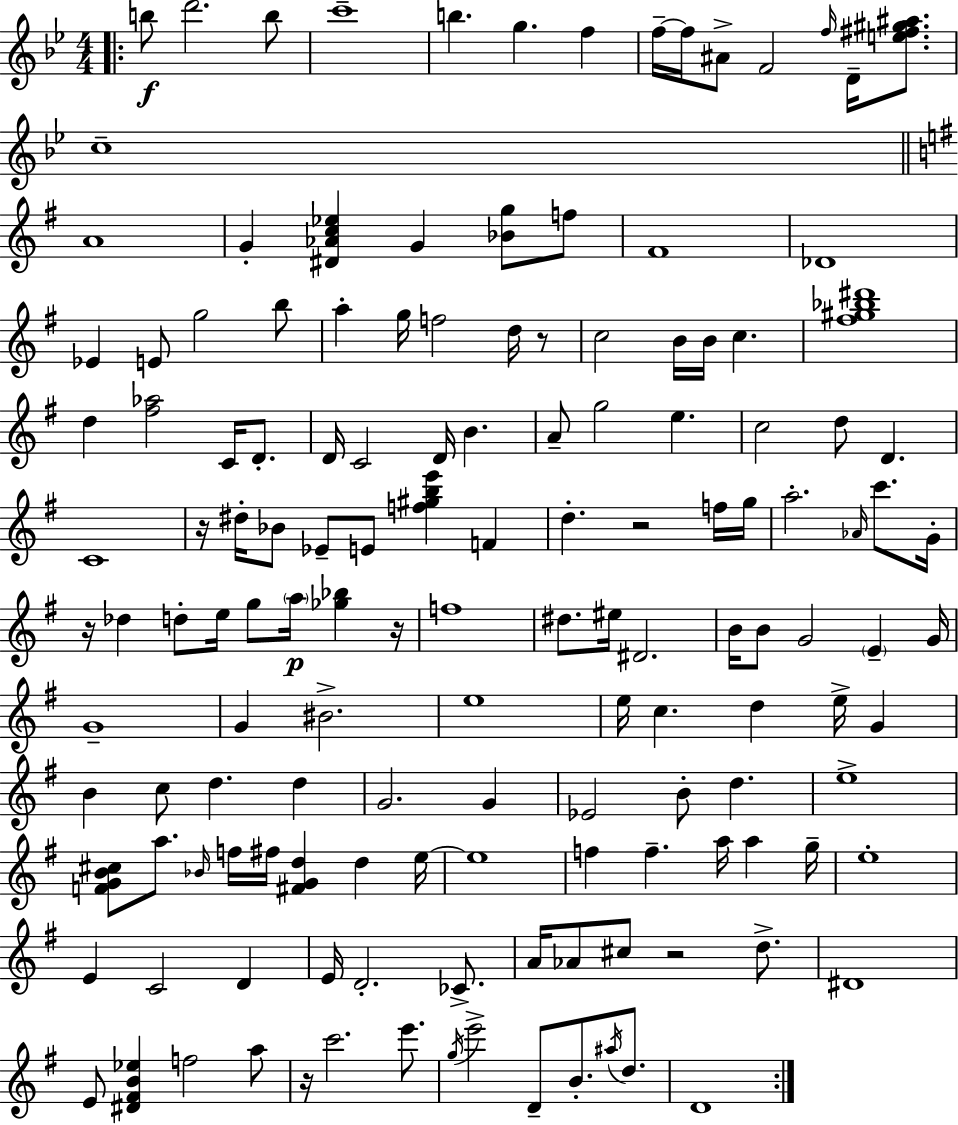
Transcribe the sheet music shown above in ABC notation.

X:1
T:
M:4/4
L:1/8
K:Bb
|: !f!=b d'6 =b | !tenuto!c'8 | =b3 g3 f2 | !tenuto!f/2- f/2 !accent!^A F4 {f/2} !tenuto!D/2 [=e^f^g^a]3/2 |
!tenuto!c8 ||
K:Em
A8 | .G2 [^D_Ac_e]2 G2 [_Bg] =f | F8 | _D8 |
_E2 =E g4 b | .a2 g/2 =f4 d/2 z | c4 B/2 B/2 c3 | [f^g_b^d']8 |
d2 [f_a]4 C/2 .D3/2 | D/2 C4 D/2 B3 | !tenuto!A g4 e3 | c4 d D3 |
C8 | z/2 .^d/2 _B !tenuto!_E =E [=f^g=b=e']2 =F2 | .d3 z4 =f/2 g/2 | .a6 {_A/2} c'3/2 .G/2 |
z/2 _d2 .=d e/2 g !p!a/2 [_g_b]2 z/2 | =f8 | ^d3/2 ^e/2 ^D6 | B/2 B G4 !tenuto!E2 G/2 |
!tenuto!G8 | G2 !accent!^B6 | e8 | e/2 c3 d2 !accent!e/2 G2 |
B2 c d3 d2 | G6 G2 | _E4 .B d3 | !accent!e8 |
[=FGB^c] a3/2 {_B/2} =f/2 ^f/2 [^FGd]2 d2 e/2- | e8 | =f2 !tenuto!=f3 a/2 a2 !tenuto!g/2 | .e8 |
E2 C4 D2 | E/2 .D6 !accent!_C3/2 | A/2 _A ^c z4 !accent!d3/2 | ^D8 |
E [^DFB_e]2 =f4 a | z/2 c'6 e'3/2 | {/g/2} !accent!e'4 !tenuto!D .B3/2 {/^a/2} d3/2 | D8 :|